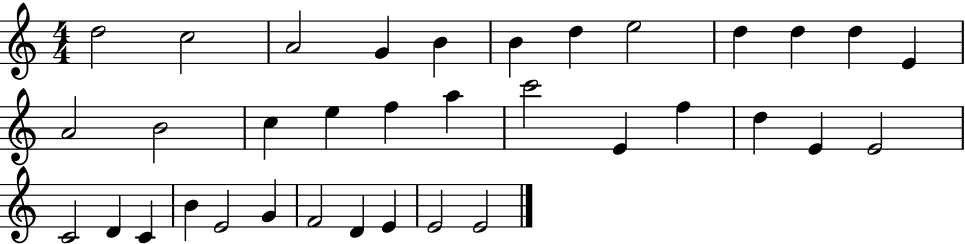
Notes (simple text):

D5/h C5/h A4/h G4/q B4/q B4/q D5/q E5/h D5/q D5/q D5/q E4/q A4/h B4/h C5/q E5/q F5/q A5/q C6/h E4/q F5/q D5/q E4/q E4/h C4/h D4/q C4/q B4/q E4/h G4/q F4/h D4/q E4/q E4/h E4/h